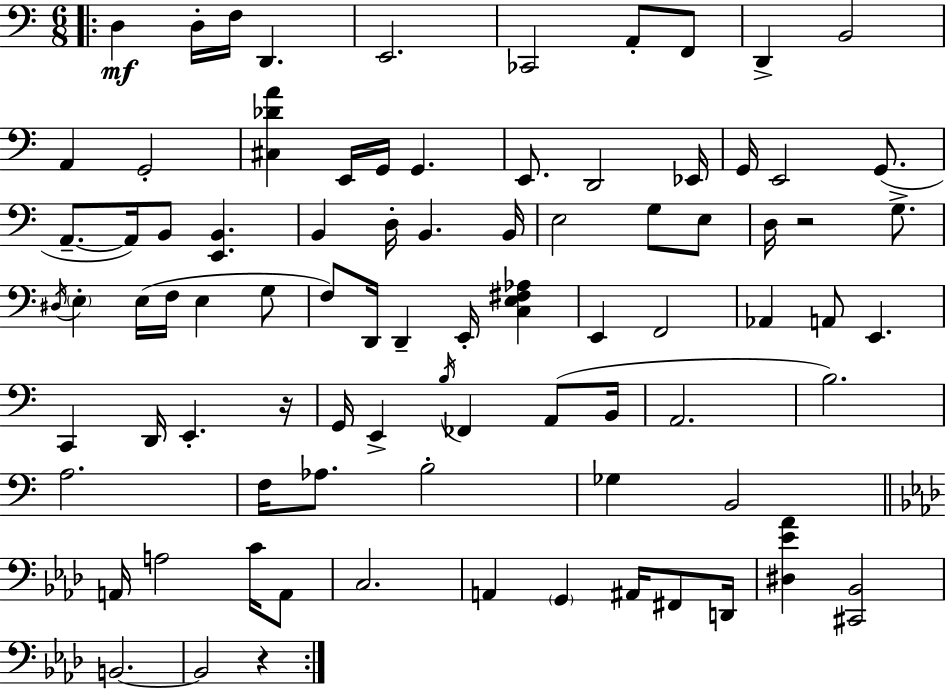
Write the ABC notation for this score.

X:1
T:
M:6/8
L:1/8
K:C clef=bass
|: !mf!D,2 .D,/2 F,/2 D,,3 | E,,6 | _C,,4 .A,, F,, | !accent!D,,2 B,,4 |
A,,2 .G,,4 | [^C,_DA]2 E,,/2 G,,/2 G,,3 | E,,3/2 D,,4 _E,,/2 | G,,/2 E,,4 (G,,3/2 |
!tenuto!A,,3/2- A,,/2) B,, [E,,B,,]3 | B,,2 .D,/2 B,,3 B,,/2 | E,4 G, E, | D,/2 z4 !accent!G,3/2 |
{/^D,/2} .E,2 (E,/2 F,/2 E,2 G, | F,) D,,/2 !tenuto!D,,2 .E,,/2 [C,E,^F,_A,]2 | E,,2 F,,4 | _A,,2 =A,, E,,3 |
C,,2 D,,/2 .E,,3 z/2 | G,,/2 !accent!E,,2 {/B,/2} _F,,2 (A,, B,,/2 | A,,6 | B,6) |
A,6 | F,/2 _A,3/2 .B,4 | _G,2 B,,4 ||
K:Fm clef=bass
=A,,/2 =A,4 C/2 =A,, | C,6 | =A,,2 G,,2 ^A,,/2 ^F,, =D,,/2 | [^D,EA]2 [^C,,B,,]4 |
=B,,6- | =B,,4 z2 :|